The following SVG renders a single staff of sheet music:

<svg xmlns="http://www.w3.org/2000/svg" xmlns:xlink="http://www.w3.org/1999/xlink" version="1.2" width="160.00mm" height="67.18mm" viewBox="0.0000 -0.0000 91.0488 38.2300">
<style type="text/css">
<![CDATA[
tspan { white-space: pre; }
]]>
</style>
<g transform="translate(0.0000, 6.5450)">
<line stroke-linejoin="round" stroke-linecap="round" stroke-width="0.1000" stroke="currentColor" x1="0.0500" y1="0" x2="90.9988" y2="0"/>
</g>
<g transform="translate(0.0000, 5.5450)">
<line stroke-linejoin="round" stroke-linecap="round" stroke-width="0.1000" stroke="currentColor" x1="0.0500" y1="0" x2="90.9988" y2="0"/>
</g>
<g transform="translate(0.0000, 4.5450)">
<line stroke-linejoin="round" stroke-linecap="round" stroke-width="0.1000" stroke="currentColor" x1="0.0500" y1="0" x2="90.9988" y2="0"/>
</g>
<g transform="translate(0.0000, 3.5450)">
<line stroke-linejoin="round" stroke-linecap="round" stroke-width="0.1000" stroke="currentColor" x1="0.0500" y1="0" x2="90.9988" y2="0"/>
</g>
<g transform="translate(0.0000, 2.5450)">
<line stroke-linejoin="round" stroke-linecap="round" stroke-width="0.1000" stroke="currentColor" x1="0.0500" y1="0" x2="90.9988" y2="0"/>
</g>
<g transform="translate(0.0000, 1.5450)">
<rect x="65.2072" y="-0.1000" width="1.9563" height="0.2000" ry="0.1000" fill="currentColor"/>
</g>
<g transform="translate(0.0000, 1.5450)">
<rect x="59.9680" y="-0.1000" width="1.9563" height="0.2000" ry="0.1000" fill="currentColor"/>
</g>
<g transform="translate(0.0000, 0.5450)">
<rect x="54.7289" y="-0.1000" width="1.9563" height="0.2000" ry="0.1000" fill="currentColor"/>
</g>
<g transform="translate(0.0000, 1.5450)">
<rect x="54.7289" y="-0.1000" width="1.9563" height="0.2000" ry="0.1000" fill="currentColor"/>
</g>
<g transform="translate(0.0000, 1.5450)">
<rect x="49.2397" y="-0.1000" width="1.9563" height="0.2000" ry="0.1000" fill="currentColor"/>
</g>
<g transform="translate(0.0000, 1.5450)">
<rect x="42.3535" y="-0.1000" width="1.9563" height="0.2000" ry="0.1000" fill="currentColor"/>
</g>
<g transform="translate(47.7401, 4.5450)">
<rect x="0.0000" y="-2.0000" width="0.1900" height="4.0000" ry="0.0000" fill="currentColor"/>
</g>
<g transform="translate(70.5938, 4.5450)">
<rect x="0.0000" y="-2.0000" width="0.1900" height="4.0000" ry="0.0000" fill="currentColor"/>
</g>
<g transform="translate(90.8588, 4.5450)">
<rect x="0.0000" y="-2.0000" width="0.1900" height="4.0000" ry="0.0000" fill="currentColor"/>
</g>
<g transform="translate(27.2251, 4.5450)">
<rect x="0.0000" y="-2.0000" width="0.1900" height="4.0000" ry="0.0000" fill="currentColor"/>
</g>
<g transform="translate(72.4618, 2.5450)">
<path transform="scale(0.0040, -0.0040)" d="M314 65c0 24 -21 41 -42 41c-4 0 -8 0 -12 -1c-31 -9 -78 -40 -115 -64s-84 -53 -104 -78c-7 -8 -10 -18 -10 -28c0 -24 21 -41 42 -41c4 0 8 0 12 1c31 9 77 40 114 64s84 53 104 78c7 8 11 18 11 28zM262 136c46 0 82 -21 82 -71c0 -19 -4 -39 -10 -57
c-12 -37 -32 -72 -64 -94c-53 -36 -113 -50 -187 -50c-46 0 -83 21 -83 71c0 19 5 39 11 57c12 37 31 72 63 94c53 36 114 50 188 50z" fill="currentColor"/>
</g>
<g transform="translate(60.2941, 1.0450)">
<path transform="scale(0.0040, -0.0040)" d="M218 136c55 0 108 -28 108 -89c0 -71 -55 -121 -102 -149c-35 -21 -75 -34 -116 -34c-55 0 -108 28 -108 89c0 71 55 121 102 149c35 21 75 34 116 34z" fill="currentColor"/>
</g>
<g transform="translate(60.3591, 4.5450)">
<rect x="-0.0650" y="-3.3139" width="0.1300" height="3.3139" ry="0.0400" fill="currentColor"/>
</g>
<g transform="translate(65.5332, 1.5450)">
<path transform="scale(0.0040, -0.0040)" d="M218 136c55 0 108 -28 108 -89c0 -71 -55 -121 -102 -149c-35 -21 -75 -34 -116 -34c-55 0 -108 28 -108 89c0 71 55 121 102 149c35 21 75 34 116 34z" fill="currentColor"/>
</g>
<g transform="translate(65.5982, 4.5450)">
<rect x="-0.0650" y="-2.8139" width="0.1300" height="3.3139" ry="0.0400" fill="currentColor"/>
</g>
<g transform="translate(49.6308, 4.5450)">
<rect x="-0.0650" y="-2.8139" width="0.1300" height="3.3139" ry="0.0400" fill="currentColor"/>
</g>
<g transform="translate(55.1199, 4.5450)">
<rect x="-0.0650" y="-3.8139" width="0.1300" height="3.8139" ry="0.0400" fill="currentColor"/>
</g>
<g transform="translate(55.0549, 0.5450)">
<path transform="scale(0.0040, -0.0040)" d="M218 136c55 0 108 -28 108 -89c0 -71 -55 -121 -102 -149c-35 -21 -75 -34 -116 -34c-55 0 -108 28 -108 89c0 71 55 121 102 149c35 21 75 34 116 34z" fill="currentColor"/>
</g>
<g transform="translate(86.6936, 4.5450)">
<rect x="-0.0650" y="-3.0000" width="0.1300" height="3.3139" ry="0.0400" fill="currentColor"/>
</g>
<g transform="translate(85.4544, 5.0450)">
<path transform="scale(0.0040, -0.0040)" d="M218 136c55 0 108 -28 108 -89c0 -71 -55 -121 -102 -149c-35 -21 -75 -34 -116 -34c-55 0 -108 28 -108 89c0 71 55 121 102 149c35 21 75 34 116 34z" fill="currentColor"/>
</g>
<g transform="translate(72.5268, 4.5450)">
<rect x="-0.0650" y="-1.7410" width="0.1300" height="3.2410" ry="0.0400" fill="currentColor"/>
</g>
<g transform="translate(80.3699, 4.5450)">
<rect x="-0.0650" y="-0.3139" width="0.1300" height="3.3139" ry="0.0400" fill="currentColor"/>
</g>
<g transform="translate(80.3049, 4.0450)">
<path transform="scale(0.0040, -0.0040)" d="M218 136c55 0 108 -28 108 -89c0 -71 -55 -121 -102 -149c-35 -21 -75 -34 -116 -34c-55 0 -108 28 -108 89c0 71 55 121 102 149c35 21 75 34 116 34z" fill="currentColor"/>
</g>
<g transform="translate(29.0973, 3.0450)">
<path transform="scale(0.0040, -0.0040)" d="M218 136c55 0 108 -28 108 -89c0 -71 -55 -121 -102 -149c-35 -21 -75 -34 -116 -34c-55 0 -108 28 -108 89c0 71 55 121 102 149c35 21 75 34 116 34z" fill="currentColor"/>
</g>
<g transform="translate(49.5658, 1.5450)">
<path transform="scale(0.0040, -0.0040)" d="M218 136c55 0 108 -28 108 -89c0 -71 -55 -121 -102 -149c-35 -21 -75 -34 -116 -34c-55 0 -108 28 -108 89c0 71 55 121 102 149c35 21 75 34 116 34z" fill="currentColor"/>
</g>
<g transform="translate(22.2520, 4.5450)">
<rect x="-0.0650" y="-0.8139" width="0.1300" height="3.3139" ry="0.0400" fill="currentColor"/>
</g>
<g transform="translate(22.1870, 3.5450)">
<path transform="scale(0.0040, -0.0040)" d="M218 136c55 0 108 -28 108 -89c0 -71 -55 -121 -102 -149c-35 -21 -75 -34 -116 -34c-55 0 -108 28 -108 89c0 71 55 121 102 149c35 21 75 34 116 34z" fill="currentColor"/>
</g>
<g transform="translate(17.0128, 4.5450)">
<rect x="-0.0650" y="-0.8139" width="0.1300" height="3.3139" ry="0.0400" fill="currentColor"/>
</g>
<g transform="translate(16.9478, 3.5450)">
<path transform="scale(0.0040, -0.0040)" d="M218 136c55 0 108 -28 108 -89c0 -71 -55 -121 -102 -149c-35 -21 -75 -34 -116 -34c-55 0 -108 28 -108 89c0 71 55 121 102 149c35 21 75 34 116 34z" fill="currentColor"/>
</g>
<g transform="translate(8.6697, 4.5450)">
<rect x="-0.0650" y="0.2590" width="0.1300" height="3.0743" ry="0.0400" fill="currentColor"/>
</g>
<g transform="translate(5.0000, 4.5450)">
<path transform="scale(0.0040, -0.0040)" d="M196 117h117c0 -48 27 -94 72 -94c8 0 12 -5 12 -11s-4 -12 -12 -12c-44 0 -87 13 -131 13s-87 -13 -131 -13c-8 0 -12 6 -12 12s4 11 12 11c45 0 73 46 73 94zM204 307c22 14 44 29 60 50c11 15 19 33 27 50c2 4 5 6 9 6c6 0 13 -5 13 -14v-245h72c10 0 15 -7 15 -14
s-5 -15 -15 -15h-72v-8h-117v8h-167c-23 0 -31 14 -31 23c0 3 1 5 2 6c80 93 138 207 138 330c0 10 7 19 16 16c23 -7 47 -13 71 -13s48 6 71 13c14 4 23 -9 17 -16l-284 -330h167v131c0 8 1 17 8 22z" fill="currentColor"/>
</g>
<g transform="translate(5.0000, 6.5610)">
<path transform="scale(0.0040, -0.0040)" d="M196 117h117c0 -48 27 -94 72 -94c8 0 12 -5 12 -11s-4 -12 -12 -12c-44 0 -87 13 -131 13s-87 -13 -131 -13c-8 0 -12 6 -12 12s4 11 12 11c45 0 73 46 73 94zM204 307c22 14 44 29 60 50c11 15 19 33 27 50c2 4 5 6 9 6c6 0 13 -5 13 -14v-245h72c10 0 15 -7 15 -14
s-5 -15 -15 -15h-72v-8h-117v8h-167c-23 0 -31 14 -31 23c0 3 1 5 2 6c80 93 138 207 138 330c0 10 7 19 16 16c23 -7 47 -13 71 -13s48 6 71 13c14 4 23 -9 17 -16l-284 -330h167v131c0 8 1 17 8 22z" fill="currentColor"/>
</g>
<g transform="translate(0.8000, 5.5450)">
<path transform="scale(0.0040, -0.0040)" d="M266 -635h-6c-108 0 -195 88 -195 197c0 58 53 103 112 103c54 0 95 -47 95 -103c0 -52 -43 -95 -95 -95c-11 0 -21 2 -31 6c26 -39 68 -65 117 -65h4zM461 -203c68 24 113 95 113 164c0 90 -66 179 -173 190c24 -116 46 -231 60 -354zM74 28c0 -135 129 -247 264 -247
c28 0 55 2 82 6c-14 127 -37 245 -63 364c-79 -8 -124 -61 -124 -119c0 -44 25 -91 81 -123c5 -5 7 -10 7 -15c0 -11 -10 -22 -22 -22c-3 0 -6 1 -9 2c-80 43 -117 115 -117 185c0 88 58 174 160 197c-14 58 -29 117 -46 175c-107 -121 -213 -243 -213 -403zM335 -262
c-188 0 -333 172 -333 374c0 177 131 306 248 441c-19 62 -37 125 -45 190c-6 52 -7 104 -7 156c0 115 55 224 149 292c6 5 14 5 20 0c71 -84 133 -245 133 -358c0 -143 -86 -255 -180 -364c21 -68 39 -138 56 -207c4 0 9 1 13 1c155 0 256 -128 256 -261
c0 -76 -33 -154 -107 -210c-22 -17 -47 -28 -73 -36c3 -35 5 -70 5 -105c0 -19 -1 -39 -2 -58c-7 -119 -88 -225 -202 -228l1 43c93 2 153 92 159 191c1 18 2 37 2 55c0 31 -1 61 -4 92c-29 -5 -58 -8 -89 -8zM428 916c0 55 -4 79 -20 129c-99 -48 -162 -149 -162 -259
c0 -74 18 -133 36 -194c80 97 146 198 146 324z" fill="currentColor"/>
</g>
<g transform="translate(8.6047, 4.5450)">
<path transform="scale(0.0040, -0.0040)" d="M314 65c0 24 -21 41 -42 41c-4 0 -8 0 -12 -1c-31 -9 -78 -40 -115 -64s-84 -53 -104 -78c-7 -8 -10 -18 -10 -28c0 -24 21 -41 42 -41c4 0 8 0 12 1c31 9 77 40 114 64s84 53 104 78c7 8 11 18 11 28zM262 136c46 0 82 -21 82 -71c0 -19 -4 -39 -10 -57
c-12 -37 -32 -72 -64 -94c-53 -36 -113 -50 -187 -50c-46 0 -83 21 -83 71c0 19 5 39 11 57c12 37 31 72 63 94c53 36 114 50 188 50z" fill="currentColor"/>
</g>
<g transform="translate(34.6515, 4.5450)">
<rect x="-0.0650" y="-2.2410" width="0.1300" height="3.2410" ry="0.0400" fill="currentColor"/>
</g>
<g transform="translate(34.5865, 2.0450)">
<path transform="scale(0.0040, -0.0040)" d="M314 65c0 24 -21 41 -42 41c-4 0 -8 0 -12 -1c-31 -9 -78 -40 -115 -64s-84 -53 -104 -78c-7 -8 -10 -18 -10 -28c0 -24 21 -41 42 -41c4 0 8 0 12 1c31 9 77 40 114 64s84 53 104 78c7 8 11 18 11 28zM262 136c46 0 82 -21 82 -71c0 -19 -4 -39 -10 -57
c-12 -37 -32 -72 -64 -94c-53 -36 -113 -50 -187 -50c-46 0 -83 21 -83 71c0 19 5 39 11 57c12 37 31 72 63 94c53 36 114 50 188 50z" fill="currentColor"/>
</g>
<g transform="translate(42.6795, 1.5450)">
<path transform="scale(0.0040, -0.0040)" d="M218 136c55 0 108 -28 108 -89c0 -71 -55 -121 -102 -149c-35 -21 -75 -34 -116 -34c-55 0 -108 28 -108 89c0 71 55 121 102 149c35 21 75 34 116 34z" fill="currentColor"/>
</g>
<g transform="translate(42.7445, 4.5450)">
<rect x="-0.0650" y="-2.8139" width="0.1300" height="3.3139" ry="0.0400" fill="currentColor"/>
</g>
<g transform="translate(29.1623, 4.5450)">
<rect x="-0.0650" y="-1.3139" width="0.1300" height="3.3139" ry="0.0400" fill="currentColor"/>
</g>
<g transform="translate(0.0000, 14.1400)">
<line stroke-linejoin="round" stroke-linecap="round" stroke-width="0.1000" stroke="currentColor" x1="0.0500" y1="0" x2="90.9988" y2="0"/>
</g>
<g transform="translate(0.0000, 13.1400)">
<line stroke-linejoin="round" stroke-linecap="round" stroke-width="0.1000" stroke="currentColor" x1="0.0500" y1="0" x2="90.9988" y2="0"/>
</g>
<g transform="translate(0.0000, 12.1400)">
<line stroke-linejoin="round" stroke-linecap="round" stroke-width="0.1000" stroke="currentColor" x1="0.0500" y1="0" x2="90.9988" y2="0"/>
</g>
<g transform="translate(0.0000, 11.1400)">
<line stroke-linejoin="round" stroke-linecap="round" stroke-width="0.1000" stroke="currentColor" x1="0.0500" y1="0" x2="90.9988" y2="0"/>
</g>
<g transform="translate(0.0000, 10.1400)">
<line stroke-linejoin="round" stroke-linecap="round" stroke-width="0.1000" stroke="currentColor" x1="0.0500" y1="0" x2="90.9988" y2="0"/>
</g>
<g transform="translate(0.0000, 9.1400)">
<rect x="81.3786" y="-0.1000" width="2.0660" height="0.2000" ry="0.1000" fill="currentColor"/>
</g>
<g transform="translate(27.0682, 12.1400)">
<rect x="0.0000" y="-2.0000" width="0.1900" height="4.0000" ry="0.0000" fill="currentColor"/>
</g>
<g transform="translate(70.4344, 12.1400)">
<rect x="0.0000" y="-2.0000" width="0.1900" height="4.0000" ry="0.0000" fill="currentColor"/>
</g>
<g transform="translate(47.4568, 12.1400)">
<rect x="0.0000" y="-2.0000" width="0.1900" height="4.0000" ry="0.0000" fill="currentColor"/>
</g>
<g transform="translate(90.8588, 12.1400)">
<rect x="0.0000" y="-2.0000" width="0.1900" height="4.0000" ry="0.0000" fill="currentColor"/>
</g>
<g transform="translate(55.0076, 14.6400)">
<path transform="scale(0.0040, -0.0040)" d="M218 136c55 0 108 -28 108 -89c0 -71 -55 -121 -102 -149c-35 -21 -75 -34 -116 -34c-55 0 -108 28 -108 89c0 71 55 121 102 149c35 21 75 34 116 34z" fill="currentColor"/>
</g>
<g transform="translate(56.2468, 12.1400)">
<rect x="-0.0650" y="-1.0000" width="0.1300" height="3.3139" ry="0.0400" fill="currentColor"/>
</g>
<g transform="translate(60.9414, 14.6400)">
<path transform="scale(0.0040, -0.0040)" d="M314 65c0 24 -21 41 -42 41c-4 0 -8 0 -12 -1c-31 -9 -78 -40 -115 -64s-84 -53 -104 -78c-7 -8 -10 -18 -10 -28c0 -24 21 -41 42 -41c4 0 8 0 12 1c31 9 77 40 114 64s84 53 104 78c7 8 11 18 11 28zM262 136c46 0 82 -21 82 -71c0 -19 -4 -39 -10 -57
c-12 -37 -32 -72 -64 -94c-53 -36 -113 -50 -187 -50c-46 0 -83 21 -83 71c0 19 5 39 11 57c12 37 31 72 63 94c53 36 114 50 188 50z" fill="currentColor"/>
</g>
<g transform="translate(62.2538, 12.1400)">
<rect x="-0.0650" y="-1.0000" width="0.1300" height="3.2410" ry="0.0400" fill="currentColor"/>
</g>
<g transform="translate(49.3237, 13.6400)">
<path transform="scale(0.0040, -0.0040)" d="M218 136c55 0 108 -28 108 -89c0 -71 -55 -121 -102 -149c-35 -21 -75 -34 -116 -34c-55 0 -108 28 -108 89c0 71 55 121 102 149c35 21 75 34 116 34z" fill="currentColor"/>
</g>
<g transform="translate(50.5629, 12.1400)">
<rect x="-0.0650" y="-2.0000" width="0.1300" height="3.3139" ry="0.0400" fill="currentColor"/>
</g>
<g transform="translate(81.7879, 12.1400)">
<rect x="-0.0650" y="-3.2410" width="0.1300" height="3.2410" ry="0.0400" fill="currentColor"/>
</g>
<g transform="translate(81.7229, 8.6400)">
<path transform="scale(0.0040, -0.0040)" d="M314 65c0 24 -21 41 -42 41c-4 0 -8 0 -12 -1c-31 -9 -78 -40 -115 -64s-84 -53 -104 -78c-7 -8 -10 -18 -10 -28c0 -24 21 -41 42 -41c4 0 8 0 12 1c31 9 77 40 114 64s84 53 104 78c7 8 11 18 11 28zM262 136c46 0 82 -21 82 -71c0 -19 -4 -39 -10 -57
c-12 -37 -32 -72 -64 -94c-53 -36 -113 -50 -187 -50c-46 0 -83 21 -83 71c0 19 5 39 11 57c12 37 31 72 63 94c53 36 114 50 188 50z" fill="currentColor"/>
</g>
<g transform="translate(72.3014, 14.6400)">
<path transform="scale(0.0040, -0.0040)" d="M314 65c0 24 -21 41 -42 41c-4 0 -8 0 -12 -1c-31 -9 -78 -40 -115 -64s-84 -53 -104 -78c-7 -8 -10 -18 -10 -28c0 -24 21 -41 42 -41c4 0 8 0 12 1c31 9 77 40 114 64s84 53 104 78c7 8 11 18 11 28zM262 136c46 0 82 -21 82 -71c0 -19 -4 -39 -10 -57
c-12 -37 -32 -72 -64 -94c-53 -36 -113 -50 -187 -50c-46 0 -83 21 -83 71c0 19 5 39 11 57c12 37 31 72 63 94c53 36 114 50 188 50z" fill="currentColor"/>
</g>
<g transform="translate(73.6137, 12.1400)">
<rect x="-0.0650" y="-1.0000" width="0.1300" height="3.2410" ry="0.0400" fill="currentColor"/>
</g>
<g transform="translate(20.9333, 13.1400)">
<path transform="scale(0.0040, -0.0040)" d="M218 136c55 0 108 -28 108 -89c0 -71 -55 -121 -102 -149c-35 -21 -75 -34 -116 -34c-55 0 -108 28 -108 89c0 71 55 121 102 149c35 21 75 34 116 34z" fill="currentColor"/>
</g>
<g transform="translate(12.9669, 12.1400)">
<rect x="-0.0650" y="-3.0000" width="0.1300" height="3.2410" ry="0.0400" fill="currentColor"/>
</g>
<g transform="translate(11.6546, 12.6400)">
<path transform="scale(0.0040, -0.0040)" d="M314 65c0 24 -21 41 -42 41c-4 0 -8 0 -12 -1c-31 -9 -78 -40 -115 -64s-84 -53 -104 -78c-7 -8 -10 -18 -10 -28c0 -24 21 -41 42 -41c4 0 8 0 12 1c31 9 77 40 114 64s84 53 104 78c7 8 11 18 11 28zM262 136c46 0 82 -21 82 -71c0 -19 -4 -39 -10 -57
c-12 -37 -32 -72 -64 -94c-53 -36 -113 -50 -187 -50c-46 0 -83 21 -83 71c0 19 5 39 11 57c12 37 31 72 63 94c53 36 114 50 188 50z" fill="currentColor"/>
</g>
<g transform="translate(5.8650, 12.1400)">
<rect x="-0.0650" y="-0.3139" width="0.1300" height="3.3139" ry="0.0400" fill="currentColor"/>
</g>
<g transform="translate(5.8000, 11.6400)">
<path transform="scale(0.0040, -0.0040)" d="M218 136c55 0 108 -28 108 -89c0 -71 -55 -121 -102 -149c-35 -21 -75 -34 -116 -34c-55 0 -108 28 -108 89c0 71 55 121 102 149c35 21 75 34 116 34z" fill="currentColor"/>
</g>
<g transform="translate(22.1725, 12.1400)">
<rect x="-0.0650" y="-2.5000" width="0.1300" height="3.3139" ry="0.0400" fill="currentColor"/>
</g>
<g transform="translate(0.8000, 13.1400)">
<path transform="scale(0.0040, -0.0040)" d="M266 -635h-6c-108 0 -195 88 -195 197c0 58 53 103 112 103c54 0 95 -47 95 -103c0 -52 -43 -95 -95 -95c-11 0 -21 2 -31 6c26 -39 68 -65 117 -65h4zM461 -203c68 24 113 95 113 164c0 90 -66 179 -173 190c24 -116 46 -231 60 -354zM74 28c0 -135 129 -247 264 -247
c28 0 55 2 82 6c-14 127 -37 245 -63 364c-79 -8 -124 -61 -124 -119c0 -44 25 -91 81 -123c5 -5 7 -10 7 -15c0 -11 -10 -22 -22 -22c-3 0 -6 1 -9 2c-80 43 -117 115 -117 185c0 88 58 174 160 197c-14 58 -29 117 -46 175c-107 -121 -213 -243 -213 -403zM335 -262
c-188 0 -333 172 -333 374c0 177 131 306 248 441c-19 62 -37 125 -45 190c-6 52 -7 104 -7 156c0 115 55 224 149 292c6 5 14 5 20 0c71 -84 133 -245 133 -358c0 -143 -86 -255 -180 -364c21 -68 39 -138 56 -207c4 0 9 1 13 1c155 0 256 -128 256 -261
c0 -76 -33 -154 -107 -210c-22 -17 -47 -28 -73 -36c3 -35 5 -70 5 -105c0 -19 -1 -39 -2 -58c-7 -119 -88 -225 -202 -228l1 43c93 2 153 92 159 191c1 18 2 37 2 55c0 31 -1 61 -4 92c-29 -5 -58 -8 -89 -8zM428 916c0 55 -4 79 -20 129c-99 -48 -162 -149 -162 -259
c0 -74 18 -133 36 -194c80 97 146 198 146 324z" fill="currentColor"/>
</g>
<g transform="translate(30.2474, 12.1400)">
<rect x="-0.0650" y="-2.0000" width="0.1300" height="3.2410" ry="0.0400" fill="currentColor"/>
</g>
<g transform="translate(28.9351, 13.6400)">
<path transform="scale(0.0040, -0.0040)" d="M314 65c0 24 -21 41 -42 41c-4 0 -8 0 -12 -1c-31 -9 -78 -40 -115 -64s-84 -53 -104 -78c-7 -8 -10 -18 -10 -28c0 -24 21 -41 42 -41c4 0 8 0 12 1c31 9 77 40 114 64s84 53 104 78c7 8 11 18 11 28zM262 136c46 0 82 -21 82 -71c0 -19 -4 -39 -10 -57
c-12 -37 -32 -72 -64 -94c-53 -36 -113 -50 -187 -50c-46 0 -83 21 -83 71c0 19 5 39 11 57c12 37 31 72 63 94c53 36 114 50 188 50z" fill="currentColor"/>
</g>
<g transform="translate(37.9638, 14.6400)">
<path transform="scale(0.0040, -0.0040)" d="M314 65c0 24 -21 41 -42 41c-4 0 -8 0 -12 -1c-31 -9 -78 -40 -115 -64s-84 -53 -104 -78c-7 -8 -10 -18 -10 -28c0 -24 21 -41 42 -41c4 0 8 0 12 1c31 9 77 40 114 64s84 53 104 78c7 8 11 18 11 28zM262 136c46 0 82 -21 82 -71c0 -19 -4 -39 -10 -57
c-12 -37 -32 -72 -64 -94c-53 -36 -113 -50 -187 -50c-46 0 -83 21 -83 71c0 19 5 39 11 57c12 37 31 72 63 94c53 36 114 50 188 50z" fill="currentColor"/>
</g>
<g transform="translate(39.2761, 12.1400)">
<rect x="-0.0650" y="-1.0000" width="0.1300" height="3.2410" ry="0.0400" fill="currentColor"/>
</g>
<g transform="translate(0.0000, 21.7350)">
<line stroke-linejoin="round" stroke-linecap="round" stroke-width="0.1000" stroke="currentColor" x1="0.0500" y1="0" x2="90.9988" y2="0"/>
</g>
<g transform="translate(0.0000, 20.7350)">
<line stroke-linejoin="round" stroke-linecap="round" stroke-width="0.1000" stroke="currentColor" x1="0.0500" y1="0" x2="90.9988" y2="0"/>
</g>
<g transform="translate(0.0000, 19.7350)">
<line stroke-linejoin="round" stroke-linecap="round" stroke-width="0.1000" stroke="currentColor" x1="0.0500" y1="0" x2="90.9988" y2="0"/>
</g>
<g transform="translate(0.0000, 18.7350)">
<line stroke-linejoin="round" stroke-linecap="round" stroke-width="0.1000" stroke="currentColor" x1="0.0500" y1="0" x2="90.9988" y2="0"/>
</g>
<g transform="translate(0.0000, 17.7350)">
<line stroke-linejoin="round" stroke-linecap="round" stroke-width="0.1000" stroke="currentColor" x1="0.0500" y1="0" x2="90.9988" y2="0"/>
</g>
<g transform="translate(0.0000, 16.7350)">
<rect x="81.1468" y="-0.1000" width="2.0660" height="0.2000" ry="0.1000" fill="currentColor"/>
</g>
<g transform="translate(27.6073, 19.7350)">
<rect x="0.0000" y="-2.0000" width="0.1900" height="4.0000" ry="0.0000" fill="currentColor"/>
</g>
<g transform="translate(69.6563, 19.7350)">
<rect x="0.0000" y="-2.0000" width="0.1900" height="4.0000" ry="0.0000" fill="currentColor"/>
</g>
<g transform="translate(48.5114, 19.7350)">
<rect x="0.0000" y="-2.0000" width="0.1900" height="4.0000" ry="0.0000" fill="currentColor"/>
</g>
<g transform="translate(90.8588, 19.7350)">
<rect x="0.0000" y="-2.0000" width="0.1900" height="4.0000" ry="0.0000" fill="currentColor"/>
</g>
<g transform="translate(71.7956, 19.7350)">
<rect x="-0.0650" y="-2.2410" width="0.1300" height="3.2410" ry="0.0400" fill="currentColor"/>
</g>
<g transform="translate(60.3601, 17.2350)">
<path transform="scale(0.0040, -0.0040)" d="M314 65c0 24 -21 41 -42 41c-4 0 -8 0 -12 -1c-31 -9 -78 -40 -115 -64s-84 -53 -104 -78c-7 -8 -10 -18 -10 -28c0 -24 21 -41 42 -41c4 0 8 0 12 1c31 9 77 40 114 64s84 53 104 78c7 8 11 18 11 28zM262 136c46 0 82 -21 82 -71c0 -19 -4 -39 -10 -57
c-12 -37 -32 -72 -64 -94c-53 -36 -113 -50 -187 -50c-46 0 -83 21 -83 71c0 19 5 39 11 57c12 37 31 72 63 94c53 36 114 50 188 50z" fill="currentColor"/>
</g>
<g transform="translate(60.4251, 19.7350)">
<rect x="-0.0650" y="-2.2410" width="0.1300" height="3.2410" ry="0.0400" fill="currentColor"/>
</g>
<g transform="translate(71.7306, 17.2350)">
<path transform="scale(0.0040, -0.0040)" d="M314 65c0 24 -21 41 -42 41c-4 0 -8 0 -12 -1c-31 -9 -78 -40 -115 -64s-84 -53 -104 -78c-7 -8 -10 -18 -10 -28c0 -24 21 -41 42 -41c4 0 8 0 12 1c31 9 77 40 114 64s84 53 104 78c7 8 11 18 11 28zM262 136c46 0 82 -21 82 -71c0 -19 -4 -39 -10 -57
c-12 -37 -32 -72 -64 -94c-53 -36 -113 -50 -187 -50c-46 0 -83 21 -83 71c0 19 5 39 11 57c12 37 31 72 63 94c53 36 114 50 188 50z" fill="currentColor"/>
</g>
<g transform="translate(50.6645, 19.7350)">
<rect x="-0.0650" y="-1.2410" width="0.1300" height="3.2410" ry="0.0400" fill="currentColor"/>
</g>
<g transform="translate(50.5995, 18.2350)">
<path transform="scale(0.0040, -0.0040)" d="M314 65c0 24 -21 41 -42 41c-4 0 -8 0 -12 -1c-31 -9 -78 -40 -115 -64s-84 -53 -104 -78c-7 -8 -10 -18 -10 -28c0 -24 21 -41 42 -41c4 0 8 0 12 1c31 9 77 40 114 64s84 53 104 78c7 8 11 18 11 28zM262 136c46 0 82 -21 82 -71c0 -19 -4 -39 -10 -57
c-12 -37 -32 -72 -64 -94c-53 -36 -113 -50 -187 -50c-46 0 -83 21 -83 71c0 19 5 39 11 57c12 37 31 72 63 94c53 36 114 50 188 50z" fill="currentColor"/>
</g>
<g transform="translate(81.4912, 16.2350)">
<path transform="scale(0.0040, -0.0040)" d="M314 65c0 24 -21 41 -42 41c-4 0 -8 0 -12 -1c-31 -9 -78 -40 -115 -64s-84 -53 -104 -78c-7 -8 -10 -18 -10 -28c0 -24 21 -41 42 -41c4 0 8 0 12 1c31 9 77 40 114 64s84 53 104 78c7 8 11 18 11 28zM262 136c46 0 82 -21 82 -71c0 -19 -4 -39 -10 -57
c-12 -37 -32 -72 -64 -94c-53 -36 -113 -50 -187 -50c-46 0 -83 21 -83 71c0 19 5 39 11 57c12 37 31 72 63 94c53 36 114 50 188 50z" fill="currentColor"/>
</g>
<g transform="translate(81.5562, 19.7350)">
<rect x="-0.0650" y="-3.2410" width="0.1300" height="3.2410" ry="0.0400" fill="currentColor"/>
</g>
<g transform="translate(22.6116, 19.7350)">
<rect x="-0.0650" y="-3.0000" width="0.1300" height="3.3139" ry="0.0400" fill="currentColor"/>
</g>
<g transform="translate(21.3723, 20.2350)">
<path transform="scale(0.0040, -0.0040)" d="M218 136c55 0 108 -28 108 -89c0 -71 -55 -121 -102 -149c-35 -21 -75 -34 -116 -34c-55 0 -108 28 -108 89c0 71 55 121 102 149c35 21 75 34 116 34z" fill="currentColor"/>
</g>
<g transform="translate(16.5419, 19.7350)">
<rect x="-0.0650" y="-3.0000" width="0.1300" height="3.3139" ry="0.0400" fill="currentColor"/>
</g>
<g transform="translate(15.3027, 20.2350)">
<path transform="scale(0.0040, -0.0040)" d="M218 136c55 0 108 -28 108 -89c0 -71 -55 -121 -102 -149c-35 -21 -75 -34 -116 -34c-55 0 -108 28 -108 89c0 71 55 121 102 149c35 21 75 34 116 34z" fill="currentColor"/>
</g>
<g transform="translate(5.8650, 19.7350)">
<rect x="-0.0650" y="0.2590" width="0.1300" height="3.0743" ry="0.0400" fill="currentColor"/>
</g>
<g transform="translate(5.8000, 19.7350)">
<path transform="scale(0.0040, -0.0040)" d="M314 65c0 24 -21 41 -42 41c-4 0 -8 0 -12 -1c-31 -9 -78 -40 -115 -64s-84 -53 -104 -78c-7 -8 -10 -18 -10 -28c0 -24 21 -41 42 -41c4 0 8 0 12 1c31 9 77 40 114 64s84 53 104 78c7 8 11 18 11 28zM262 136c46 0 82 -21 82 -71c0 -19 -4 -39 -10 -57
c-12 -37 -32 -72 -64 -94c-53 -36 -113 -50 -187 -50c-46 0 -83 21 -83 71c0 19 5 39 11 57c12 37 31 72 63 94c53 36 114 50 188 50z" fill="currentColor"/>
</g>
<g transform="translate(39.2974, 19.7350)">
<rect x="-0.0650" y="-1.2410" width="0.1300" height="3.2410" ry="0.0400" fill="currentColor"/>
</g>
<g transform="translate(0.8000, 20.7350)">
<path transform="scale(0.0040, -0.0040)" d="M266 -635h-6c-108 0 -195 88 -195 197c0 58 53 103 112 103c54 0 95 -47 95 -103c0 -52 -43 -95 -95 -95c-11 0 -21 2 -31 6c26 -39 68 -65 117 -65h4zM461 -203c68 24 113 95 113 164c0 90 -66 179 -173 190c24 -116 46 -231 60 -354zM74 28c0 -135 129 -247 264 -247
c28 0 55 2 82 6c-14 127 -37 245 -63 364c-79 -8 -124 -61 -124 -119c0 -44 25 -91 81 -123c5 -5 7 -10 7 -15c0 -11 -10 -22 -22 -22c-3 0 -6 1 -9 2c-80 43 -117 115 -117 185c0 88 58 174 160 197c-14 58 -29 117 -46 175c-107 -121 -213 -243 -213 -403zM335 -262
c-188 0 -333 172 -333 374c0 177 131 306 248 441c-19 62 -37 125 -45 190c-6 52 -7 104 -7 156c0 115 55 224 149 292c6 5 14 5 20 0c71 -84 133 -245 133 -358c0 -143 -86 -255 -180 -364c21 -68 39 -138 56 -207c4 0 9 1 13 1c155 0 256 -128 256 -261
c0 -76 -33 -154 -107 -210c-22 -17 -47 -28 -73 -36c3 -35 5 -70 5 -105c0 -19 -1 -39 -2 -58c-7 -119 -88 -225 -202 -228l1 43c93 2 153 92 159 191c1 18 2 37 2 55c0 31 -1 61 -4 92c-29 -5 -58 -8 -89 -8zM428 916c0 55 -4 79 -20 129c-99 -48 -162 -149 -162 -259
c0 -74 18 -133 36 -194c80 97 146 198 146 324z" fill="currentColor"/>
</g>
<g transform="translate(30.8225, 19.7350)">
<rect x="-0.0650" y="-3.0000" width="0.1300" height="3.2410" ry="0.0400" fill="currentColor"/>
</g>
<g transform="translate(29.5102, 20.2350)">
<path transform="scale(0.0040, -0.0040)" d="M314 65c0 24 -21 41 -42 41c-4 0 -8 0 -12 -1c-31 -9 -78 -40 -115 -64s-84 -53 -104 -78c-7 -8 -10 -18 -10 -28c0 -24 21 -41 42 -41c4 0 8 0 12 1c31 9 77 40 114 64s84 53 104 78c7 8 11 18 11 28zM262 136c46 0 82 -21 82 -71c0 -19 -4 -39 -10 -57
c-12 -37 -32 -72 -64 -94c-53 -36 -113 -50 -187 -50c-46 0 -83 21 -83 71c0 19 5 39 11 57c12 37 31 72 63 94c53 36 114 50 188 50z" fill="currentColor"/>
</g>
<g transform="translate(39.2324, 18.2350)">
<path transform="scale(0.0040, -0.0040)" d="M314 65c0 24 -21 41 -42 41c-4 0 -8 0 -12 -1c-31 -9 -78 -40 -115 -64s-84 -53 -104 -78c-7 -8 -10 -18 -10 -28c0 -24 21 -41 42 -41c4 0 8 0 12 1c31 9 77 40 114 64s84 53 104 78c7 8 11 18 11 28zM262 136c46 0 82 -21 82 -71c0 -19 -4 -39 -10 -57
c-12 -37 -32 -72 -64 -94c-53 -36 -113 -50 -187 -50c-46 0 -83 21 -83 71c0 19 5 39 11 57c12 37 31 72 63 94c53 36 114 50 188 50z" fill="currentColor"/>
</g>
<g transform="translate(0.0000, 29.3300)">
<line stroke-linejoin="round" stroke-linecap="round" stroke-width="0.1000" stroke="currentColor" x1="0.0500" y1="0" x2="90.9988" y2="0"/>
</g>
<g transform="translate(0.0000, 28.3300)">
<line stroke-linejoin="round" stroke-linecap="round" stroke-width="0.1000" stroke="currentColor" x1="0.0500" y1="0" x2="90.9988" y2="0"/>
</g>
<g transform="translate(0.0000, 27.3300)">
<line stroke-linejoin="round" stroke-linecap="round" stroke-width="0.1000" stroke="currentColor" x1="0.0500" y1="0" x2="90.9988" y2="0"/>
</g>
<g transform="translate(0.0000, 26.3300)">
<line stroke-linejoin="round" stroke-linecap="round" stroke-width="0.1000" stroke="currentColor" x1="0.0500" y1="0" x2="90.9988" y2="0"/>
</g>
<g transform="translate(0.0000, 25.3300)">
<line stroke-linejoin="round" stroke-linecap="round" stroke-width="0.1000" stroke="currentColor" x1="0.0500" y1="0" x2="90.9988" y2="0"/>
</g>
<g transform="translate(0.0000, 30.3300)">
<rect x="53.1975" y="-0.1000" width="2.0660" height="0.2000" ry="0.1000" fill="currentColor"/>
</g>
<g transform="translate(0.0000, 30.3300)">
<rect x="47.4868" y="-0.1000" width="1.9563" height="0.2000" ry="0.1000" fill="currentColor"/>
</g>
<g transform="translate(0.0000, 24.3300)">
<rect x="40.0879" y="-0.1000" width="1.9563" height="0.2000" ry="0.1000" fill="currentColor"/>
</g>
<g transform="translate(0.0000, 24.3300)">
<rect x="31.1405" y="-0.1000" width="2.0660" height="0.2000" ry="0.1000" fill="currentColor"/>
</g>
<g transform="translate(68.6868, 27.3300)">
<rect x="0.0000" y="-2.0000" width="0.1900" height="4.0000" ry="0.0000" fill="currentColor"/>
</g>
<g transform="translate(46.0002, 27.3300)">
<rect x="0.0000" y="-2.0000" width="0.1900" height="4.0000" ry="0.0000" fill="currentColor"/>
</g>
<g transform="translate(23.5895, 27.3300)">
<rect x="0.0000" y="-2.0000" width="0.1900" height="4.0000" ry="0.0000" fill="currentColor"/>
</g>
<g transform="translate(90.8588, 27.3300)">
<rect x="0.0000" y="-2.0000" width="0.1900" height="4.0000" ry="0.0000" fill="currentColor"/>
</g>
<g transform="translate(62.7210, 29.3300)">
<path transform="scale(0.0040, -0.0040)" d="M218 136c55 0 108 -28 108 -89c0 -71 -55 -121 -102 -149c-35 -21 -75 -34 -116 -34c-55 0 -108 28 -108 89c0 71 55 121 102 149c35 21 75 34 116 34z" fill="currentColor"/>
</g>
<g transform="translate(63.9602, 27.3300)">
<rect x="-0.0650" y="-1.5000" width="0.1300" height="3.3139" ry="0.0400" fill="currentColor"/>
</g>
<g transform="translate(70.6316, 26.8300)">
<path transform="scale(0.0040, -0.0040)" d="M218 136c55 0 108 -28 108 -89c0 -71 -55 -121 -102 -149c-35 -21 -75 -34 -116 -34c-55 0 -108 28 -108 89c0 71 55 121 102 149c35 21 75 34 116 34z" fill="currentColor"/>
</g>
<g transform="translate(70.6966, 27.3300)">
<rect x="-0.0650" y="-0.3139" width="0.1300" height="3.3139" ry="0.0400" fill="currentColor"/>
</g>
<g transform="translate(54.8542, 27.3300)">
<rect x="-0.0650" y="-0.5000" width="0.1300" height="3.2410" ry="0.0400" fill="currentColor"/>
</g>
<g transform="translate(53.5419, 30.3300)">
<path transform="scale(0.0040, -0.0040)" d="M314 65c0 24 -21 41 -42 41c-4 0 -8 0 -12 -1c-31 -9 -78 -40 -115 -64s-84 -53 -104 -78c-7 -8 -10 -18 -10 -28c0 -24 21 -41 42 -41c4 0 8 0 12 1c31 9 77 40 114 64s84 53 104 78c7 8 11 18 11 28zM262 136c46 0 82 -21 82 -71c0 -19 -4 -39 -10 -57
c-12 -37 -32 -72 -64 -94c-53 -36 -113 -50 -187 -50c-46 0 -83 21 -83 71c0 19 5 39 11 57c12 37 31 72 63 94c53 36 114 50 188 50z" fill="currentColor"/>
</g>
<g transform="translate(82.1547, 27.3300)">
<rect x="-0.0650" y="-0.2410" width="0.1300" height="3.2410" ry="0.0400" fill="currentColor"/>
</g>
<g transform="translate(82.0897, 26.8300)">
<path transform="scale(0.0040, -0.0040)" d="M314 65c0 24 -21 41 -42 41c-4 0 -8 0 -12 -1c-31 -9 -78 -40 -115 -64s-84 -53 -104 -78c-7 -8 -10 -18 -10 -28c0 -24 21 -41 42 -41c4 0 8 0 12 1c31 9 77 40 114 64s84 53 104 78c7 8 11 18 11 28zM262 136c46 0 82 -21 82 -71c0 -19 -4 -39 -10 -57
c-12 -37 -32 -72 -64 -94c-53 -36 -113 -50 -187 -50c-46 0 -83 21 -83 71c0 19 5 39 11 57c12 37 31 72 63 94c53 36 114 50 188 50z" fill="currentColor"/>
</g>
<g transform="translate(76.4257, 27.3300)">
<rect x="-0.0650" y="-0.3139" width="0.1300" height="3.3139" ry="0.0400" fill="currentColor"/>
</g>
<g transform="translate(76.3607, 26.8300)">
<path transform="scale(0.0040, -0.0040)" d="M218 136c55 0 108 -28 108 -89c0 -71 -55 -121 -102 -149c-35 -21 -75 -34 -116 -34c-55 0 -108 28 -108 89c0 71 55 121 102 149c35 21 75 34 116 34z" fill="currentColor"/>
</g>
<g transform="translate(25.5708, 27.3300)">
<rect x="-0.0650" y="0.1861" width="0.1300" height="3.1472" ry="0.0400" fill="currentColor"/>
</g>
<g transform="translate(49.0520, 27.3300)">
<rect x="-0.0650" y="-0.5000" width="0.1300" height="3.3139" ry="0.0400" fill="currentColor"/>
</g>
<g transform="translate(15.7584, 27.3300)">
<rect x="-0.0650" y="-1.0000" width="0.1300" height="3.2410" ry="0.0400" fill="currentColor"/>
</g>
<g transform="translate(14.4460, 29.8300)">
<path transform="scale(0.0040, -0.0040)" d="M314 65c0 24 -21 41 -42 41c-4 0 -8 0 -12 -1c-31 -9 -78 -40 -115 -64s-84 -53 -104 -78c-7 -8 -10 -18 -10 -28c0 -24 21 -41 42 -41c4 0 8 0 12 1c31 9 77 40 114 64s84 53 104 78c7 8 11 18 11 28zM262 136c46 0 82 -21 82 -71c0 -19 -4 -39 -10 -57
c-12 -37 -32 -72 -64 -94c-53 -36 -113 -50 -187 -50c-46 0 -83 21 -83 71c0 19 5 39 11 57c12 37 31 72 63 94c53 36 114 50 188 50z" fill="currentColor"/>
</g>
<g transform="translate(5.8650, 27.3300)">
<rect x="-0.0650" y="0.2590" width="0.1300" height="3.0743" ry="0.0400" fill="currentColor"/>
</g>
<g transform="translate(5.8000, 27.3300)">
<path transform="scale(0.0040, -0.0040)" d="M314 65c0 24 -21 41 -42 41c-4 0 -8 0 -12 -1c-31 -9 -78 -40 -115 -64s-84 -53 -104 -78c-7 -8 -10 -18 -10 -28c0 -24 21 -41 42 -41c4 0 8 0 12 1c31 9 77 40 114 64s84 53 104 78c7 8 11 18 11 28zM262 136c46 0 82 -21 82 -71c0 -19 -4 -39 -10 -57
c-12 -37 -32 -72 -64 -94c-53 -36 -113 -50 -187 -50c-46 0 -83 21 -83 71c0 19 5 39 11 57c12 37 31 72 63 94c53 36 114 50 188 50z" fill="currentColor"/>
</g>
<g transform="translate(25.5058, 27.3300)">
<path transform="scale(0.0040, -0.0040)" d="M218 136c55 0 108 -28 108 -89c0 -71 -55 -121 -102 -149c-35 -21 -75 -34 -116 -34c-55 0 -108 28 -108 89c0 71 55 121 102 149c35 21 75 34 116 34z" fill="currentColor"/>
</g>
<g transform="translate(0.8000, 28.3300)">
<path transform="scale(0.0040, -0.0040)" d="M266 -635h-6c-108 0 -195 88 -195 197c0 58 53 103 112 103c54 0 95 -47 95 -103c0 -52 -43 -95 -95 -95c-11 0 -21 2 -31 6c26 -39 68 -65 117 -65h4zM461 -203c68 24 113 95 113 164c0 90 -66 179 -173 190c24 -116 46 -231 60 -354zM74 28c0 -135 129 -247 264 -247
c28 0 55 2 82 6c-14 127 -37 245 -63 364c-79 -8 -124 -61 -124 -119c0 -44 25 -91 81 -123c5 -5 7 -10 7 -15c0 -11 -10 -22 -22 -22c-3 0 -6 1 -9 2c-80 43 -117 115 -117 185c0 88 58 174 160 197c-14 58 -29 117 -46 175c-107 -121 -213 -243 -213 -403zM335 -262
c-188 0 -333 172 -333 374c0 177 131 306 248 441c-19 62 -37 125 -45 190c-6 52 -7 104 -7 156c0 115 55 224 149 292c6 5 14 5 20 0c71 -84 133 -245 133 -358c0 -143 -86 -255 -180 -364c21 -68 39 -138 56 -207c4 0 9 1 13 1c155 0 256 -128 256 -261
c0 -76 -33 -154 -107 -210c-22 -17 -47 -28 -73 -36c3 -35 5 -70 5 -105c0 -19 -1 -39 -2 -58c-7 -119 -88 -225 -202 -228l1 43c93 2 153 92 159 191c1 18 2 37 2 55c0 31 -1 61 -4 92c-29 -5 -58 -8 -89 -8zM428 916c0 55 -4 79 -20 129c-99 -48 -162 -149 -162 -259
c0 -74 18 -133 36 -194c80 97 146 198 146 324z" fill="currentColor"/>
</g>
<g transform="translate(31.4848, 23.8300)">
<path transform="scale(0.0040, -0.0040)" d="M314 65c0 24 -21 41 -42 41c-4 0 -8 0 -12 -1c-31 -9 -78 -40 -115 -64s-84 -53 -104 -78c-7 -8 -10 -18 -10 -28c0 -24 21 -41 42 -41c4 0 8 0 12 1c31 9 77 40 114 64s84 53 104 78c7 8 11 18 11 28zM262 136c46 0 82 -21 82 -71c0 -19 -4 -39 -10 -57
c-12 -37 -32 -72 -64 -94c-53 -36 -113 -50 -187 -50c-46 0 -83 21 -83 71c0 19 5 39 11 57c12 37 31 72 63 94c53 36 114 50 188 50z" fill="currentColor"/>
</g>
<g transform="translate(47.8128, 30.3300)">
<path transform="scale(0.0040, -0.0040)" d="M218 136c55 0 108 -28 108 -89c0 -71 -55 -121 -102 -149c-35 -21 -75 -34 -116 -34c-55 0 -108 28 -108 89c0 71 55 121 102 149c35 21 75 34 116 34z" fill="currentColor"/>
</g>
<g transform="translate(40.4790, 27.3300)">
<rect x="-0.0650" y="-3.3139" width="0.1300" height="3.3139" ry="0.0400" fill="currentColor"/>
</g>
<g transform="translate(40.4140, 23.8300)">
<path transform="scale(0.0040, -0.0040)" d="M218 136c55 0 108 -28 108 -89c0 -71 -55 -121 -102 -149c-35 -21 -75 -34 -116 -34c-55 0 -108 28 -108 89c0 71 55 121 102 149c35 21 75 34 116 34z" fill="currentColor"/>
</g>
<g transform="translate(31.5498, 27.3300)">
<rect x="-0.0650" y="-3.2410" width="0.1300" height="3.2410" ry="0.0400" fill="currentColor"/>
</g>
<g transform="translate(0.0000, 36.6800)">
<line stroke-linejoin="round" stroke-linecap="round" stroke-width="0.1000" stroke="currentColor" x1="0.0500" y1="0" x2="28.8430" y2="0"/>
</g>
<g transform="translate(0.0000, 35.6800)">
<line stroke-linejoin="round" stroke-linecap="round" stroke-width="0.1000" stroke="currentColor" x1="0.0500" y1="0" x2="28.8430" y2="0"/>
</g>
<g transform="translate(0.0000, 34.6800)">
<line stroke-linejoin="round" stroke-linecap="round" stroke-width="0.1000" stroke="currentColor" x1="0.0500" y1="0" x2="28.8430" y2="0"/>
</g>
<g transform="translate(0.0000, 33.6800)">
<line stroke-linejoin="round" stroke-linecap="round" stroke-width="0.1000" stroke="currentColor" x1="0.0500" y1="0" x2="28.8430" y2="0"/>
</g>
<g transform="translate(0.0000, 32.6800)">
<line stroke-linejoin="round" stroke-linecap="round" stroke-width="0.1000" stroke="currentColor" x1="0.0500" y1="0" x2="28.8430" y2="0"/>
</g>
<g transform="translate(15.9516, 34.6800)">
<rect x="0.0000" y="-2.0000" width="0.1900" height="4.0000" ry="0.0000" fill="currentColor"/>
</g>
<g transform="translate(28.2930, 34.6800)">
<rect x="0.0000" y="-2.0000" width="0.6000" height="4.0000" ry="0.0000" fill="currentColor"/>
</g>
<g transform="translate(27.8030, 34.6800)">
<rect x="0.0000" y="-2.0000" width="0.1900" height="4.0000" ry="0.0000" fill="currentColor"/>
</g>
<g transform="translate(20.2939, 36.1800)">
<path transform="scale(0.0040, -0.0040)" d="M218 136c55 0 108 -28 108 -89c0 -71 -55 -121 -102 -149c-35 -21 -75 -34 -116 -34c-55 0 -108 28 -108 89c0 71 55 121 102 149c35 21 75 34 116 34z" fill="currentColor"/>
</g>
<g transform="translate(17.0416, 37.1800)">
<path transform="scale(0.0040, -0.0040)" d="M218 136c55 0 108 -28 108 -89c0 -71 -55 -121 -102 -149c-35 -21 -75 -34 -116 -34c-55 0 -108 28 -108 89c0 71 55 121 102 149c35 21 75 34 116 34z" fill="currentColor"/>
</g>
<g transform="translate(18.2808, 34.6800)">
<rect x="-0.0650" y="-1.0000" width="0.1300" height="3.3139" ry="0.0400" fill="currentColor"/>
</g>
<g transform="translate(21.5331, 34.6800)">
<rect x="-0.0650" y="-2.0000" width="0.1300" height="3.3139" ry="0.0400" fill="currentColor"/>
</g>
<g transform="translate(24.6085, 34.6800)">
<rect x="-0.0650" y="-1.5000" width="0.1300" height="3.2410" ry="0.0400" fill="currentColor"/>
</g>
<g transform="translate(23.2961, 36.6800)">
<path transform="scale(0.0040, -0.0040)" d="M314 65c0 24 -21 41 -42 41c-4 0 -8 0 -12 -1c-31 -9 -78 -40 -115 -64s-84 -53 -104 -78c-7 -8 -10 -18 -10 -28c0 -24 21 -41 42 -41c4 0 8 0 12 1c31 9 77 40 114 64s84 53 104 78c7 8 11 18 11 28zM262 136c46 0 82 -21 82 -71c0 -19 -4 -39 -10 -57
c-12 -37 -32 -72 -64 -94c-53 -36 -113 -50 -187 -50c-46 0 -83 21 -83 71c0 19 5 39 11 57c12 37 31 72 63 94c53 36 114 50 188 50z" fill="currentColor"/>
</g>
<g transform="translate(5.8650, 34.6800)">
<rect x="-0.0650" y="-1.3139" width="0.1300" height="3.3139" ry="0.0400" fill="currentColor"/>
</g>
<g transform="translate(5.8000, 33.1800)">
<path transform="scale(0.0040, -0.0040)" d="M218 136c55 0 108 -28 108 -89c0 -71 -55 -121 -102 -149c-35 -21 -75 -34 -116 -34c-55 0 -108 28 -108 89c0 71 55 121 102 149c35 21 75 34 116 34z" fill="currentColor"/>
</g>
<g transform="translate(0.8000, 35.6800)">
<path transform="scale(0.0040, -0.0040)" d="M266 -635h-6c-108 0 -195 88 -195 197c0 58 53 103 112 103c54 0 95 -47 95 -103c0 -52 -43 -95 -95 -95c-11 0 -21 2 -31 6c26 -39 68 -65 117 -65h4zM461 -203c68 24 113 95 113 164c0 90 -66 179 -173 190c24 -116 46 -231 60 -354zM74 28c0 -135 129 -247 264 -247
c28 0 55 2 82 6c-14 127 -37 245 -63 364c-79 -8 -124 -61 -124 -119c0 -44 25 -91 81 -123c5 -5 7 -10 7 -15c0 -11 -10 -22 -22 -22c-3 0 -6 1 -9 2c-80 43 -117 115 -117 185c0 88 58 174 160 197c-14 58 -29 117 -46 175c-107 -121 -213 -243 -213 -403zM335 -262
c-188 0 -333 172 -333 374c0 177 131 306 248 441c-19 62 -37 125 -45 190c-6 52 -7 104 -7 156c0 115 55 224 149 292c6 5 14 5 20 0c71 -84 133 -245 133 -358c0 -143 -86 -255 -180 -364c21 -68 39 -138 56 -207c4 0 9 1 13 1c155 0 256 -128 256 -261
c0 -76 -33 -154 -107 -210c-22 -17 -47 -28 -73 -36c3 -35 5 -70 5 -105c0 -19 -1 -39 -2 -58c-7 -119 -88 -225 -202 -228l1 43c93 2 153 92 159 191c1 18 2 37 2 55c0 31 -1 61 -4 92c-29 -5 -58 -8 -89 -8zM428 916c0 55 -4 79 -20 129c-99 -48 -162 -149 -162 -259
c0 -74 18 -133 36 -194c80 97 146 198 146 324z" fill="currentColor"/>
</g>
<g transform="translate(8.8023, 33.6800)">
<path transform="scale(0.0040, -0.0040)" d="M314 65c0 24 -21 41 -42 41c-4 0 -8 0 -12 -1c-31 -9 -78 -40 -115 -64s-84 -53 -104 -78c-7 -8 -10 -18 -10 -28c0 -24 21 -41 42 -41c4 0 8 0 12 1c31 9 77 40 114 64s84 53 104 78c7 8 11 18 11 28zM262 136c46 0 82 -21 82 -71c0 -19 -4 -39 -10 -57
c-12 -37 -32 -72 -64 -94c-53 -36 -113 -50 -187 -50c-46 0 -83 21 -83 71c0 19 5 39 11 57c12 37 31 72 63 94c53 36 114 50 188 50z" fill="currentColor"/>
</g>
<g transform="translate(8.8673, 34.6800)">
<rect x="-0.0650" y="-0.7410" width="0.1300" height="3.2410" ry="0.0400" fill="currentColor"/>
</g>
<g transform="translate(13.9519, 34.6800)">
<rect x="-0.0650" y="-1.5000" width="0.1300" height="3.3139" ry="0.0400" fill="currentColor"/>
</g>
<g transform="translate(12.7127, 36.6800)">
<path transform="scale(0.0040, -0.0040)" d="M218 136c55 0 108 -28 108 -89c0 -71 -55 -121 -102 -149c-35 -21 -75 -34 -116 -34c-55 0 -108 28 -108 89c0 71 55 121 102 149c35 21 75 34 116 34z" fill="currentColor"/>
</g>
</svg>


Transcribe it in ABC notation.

X:1
T:
M:4/4
L:1/8
K:C
B4 d2 d2 | e2 g4 a2 | a2 c'2 b2 a2 | f4 c2 A2 |
c2 A4 G2 | F4 D4 | F2 D2 D4 | D4 b4 |
B4 A2 A2 | A4 e4 | e4 g4 | g4 b4 |
B4 D4 | B2 b4 b2 | C2 C4 E2 | c2 c2 c4 |
e2 d4 E2 | D2 F2 E4 |]